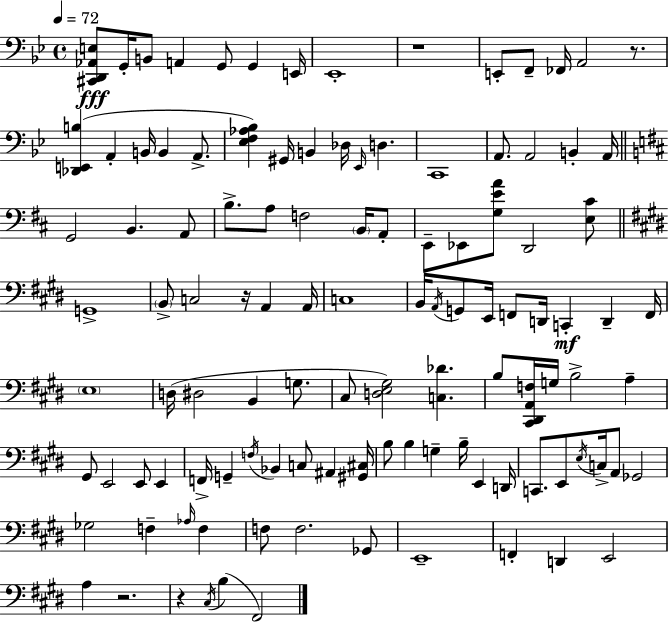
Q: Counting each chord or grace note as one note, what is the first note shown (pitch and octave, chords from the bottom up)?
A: [C#2,D2,Ab2,E3]